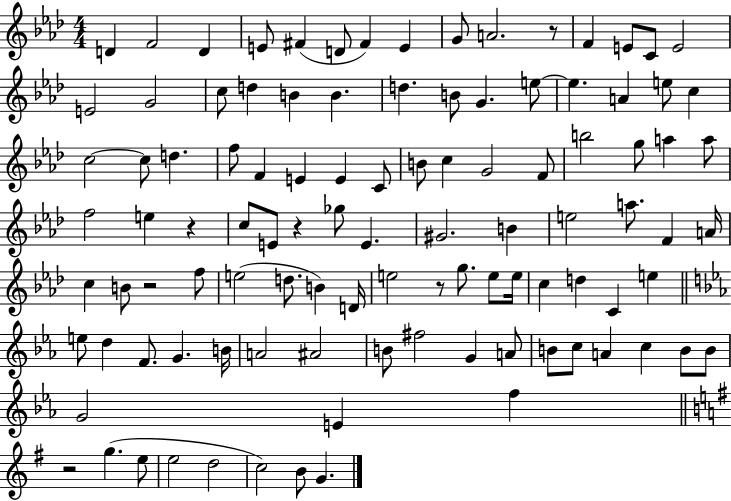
D4/q F4/h D4/q E4/e F#4/q D4/e F#4/q E4/q G4/e A4/h. R/e F4/q E4/e C4/e E4/h E4/h G4/h C5/e D5/q B4/q B4/q. D5/q. B4/e G4/q. E5/e E5/q. A4/q E5/e C5/q C5/h C5/e D5/q. F5/e F4/q E4/q E4/q C4/e B4/e C5/q G4/h F4/e B5/h G5/e A5/q A5/e F5/h E5/q R/q C5/e E4/e R/q Gb5/e E4/q. G#4/h. B4/q E5/h A5/e. F4/q A4/s C5/q B4/e R/h F5/e E5/h D5/e. B4/q D4/s E5/h R/e G5/e. E5/e E5/s C5/q D5/q C4/q E5/q E5/e D5/q F4/e. G4/q. B4/s A4/h A#4/h B4/e F#5/h G4/q A4/e B4/e C5/e A4/q C5/q B4/e B4/e G4/h E4/q F5/q R/h G5/q. E5/e E5/h D5/h C5/h B4/e G4/q.